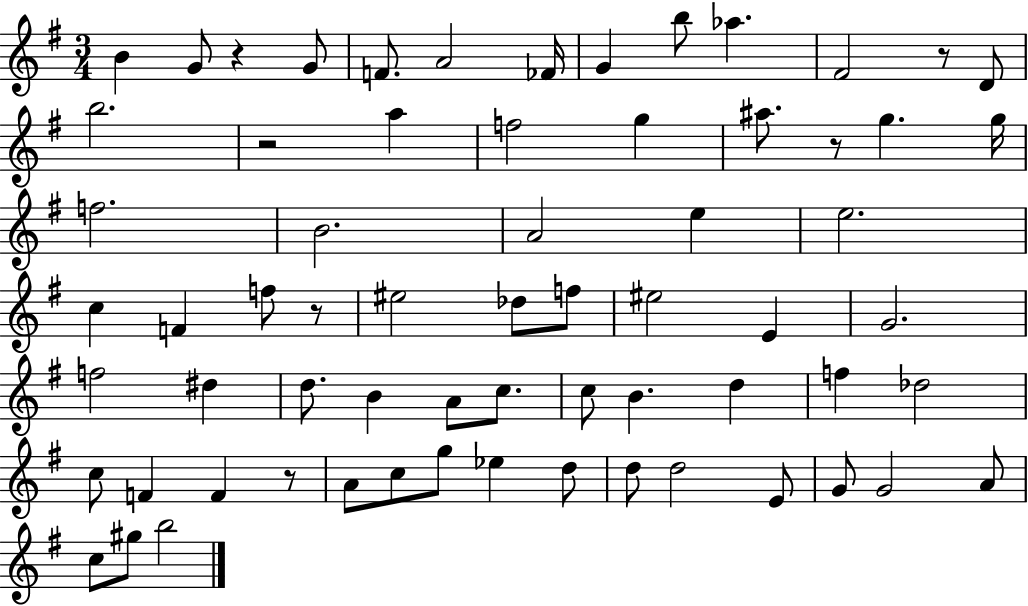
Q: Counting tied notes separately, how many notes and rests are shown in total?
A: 66